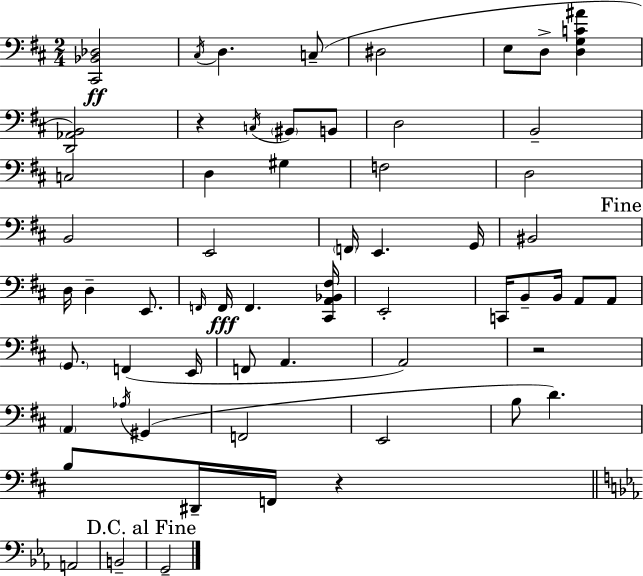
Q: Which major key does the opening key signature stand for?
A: D major